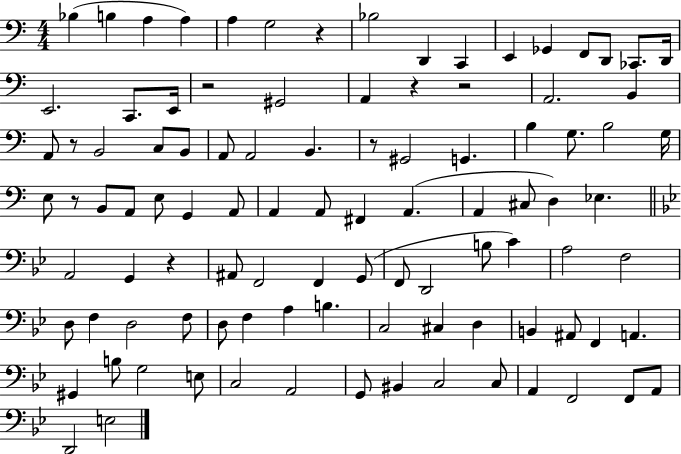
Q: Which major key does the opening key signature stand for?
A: C major